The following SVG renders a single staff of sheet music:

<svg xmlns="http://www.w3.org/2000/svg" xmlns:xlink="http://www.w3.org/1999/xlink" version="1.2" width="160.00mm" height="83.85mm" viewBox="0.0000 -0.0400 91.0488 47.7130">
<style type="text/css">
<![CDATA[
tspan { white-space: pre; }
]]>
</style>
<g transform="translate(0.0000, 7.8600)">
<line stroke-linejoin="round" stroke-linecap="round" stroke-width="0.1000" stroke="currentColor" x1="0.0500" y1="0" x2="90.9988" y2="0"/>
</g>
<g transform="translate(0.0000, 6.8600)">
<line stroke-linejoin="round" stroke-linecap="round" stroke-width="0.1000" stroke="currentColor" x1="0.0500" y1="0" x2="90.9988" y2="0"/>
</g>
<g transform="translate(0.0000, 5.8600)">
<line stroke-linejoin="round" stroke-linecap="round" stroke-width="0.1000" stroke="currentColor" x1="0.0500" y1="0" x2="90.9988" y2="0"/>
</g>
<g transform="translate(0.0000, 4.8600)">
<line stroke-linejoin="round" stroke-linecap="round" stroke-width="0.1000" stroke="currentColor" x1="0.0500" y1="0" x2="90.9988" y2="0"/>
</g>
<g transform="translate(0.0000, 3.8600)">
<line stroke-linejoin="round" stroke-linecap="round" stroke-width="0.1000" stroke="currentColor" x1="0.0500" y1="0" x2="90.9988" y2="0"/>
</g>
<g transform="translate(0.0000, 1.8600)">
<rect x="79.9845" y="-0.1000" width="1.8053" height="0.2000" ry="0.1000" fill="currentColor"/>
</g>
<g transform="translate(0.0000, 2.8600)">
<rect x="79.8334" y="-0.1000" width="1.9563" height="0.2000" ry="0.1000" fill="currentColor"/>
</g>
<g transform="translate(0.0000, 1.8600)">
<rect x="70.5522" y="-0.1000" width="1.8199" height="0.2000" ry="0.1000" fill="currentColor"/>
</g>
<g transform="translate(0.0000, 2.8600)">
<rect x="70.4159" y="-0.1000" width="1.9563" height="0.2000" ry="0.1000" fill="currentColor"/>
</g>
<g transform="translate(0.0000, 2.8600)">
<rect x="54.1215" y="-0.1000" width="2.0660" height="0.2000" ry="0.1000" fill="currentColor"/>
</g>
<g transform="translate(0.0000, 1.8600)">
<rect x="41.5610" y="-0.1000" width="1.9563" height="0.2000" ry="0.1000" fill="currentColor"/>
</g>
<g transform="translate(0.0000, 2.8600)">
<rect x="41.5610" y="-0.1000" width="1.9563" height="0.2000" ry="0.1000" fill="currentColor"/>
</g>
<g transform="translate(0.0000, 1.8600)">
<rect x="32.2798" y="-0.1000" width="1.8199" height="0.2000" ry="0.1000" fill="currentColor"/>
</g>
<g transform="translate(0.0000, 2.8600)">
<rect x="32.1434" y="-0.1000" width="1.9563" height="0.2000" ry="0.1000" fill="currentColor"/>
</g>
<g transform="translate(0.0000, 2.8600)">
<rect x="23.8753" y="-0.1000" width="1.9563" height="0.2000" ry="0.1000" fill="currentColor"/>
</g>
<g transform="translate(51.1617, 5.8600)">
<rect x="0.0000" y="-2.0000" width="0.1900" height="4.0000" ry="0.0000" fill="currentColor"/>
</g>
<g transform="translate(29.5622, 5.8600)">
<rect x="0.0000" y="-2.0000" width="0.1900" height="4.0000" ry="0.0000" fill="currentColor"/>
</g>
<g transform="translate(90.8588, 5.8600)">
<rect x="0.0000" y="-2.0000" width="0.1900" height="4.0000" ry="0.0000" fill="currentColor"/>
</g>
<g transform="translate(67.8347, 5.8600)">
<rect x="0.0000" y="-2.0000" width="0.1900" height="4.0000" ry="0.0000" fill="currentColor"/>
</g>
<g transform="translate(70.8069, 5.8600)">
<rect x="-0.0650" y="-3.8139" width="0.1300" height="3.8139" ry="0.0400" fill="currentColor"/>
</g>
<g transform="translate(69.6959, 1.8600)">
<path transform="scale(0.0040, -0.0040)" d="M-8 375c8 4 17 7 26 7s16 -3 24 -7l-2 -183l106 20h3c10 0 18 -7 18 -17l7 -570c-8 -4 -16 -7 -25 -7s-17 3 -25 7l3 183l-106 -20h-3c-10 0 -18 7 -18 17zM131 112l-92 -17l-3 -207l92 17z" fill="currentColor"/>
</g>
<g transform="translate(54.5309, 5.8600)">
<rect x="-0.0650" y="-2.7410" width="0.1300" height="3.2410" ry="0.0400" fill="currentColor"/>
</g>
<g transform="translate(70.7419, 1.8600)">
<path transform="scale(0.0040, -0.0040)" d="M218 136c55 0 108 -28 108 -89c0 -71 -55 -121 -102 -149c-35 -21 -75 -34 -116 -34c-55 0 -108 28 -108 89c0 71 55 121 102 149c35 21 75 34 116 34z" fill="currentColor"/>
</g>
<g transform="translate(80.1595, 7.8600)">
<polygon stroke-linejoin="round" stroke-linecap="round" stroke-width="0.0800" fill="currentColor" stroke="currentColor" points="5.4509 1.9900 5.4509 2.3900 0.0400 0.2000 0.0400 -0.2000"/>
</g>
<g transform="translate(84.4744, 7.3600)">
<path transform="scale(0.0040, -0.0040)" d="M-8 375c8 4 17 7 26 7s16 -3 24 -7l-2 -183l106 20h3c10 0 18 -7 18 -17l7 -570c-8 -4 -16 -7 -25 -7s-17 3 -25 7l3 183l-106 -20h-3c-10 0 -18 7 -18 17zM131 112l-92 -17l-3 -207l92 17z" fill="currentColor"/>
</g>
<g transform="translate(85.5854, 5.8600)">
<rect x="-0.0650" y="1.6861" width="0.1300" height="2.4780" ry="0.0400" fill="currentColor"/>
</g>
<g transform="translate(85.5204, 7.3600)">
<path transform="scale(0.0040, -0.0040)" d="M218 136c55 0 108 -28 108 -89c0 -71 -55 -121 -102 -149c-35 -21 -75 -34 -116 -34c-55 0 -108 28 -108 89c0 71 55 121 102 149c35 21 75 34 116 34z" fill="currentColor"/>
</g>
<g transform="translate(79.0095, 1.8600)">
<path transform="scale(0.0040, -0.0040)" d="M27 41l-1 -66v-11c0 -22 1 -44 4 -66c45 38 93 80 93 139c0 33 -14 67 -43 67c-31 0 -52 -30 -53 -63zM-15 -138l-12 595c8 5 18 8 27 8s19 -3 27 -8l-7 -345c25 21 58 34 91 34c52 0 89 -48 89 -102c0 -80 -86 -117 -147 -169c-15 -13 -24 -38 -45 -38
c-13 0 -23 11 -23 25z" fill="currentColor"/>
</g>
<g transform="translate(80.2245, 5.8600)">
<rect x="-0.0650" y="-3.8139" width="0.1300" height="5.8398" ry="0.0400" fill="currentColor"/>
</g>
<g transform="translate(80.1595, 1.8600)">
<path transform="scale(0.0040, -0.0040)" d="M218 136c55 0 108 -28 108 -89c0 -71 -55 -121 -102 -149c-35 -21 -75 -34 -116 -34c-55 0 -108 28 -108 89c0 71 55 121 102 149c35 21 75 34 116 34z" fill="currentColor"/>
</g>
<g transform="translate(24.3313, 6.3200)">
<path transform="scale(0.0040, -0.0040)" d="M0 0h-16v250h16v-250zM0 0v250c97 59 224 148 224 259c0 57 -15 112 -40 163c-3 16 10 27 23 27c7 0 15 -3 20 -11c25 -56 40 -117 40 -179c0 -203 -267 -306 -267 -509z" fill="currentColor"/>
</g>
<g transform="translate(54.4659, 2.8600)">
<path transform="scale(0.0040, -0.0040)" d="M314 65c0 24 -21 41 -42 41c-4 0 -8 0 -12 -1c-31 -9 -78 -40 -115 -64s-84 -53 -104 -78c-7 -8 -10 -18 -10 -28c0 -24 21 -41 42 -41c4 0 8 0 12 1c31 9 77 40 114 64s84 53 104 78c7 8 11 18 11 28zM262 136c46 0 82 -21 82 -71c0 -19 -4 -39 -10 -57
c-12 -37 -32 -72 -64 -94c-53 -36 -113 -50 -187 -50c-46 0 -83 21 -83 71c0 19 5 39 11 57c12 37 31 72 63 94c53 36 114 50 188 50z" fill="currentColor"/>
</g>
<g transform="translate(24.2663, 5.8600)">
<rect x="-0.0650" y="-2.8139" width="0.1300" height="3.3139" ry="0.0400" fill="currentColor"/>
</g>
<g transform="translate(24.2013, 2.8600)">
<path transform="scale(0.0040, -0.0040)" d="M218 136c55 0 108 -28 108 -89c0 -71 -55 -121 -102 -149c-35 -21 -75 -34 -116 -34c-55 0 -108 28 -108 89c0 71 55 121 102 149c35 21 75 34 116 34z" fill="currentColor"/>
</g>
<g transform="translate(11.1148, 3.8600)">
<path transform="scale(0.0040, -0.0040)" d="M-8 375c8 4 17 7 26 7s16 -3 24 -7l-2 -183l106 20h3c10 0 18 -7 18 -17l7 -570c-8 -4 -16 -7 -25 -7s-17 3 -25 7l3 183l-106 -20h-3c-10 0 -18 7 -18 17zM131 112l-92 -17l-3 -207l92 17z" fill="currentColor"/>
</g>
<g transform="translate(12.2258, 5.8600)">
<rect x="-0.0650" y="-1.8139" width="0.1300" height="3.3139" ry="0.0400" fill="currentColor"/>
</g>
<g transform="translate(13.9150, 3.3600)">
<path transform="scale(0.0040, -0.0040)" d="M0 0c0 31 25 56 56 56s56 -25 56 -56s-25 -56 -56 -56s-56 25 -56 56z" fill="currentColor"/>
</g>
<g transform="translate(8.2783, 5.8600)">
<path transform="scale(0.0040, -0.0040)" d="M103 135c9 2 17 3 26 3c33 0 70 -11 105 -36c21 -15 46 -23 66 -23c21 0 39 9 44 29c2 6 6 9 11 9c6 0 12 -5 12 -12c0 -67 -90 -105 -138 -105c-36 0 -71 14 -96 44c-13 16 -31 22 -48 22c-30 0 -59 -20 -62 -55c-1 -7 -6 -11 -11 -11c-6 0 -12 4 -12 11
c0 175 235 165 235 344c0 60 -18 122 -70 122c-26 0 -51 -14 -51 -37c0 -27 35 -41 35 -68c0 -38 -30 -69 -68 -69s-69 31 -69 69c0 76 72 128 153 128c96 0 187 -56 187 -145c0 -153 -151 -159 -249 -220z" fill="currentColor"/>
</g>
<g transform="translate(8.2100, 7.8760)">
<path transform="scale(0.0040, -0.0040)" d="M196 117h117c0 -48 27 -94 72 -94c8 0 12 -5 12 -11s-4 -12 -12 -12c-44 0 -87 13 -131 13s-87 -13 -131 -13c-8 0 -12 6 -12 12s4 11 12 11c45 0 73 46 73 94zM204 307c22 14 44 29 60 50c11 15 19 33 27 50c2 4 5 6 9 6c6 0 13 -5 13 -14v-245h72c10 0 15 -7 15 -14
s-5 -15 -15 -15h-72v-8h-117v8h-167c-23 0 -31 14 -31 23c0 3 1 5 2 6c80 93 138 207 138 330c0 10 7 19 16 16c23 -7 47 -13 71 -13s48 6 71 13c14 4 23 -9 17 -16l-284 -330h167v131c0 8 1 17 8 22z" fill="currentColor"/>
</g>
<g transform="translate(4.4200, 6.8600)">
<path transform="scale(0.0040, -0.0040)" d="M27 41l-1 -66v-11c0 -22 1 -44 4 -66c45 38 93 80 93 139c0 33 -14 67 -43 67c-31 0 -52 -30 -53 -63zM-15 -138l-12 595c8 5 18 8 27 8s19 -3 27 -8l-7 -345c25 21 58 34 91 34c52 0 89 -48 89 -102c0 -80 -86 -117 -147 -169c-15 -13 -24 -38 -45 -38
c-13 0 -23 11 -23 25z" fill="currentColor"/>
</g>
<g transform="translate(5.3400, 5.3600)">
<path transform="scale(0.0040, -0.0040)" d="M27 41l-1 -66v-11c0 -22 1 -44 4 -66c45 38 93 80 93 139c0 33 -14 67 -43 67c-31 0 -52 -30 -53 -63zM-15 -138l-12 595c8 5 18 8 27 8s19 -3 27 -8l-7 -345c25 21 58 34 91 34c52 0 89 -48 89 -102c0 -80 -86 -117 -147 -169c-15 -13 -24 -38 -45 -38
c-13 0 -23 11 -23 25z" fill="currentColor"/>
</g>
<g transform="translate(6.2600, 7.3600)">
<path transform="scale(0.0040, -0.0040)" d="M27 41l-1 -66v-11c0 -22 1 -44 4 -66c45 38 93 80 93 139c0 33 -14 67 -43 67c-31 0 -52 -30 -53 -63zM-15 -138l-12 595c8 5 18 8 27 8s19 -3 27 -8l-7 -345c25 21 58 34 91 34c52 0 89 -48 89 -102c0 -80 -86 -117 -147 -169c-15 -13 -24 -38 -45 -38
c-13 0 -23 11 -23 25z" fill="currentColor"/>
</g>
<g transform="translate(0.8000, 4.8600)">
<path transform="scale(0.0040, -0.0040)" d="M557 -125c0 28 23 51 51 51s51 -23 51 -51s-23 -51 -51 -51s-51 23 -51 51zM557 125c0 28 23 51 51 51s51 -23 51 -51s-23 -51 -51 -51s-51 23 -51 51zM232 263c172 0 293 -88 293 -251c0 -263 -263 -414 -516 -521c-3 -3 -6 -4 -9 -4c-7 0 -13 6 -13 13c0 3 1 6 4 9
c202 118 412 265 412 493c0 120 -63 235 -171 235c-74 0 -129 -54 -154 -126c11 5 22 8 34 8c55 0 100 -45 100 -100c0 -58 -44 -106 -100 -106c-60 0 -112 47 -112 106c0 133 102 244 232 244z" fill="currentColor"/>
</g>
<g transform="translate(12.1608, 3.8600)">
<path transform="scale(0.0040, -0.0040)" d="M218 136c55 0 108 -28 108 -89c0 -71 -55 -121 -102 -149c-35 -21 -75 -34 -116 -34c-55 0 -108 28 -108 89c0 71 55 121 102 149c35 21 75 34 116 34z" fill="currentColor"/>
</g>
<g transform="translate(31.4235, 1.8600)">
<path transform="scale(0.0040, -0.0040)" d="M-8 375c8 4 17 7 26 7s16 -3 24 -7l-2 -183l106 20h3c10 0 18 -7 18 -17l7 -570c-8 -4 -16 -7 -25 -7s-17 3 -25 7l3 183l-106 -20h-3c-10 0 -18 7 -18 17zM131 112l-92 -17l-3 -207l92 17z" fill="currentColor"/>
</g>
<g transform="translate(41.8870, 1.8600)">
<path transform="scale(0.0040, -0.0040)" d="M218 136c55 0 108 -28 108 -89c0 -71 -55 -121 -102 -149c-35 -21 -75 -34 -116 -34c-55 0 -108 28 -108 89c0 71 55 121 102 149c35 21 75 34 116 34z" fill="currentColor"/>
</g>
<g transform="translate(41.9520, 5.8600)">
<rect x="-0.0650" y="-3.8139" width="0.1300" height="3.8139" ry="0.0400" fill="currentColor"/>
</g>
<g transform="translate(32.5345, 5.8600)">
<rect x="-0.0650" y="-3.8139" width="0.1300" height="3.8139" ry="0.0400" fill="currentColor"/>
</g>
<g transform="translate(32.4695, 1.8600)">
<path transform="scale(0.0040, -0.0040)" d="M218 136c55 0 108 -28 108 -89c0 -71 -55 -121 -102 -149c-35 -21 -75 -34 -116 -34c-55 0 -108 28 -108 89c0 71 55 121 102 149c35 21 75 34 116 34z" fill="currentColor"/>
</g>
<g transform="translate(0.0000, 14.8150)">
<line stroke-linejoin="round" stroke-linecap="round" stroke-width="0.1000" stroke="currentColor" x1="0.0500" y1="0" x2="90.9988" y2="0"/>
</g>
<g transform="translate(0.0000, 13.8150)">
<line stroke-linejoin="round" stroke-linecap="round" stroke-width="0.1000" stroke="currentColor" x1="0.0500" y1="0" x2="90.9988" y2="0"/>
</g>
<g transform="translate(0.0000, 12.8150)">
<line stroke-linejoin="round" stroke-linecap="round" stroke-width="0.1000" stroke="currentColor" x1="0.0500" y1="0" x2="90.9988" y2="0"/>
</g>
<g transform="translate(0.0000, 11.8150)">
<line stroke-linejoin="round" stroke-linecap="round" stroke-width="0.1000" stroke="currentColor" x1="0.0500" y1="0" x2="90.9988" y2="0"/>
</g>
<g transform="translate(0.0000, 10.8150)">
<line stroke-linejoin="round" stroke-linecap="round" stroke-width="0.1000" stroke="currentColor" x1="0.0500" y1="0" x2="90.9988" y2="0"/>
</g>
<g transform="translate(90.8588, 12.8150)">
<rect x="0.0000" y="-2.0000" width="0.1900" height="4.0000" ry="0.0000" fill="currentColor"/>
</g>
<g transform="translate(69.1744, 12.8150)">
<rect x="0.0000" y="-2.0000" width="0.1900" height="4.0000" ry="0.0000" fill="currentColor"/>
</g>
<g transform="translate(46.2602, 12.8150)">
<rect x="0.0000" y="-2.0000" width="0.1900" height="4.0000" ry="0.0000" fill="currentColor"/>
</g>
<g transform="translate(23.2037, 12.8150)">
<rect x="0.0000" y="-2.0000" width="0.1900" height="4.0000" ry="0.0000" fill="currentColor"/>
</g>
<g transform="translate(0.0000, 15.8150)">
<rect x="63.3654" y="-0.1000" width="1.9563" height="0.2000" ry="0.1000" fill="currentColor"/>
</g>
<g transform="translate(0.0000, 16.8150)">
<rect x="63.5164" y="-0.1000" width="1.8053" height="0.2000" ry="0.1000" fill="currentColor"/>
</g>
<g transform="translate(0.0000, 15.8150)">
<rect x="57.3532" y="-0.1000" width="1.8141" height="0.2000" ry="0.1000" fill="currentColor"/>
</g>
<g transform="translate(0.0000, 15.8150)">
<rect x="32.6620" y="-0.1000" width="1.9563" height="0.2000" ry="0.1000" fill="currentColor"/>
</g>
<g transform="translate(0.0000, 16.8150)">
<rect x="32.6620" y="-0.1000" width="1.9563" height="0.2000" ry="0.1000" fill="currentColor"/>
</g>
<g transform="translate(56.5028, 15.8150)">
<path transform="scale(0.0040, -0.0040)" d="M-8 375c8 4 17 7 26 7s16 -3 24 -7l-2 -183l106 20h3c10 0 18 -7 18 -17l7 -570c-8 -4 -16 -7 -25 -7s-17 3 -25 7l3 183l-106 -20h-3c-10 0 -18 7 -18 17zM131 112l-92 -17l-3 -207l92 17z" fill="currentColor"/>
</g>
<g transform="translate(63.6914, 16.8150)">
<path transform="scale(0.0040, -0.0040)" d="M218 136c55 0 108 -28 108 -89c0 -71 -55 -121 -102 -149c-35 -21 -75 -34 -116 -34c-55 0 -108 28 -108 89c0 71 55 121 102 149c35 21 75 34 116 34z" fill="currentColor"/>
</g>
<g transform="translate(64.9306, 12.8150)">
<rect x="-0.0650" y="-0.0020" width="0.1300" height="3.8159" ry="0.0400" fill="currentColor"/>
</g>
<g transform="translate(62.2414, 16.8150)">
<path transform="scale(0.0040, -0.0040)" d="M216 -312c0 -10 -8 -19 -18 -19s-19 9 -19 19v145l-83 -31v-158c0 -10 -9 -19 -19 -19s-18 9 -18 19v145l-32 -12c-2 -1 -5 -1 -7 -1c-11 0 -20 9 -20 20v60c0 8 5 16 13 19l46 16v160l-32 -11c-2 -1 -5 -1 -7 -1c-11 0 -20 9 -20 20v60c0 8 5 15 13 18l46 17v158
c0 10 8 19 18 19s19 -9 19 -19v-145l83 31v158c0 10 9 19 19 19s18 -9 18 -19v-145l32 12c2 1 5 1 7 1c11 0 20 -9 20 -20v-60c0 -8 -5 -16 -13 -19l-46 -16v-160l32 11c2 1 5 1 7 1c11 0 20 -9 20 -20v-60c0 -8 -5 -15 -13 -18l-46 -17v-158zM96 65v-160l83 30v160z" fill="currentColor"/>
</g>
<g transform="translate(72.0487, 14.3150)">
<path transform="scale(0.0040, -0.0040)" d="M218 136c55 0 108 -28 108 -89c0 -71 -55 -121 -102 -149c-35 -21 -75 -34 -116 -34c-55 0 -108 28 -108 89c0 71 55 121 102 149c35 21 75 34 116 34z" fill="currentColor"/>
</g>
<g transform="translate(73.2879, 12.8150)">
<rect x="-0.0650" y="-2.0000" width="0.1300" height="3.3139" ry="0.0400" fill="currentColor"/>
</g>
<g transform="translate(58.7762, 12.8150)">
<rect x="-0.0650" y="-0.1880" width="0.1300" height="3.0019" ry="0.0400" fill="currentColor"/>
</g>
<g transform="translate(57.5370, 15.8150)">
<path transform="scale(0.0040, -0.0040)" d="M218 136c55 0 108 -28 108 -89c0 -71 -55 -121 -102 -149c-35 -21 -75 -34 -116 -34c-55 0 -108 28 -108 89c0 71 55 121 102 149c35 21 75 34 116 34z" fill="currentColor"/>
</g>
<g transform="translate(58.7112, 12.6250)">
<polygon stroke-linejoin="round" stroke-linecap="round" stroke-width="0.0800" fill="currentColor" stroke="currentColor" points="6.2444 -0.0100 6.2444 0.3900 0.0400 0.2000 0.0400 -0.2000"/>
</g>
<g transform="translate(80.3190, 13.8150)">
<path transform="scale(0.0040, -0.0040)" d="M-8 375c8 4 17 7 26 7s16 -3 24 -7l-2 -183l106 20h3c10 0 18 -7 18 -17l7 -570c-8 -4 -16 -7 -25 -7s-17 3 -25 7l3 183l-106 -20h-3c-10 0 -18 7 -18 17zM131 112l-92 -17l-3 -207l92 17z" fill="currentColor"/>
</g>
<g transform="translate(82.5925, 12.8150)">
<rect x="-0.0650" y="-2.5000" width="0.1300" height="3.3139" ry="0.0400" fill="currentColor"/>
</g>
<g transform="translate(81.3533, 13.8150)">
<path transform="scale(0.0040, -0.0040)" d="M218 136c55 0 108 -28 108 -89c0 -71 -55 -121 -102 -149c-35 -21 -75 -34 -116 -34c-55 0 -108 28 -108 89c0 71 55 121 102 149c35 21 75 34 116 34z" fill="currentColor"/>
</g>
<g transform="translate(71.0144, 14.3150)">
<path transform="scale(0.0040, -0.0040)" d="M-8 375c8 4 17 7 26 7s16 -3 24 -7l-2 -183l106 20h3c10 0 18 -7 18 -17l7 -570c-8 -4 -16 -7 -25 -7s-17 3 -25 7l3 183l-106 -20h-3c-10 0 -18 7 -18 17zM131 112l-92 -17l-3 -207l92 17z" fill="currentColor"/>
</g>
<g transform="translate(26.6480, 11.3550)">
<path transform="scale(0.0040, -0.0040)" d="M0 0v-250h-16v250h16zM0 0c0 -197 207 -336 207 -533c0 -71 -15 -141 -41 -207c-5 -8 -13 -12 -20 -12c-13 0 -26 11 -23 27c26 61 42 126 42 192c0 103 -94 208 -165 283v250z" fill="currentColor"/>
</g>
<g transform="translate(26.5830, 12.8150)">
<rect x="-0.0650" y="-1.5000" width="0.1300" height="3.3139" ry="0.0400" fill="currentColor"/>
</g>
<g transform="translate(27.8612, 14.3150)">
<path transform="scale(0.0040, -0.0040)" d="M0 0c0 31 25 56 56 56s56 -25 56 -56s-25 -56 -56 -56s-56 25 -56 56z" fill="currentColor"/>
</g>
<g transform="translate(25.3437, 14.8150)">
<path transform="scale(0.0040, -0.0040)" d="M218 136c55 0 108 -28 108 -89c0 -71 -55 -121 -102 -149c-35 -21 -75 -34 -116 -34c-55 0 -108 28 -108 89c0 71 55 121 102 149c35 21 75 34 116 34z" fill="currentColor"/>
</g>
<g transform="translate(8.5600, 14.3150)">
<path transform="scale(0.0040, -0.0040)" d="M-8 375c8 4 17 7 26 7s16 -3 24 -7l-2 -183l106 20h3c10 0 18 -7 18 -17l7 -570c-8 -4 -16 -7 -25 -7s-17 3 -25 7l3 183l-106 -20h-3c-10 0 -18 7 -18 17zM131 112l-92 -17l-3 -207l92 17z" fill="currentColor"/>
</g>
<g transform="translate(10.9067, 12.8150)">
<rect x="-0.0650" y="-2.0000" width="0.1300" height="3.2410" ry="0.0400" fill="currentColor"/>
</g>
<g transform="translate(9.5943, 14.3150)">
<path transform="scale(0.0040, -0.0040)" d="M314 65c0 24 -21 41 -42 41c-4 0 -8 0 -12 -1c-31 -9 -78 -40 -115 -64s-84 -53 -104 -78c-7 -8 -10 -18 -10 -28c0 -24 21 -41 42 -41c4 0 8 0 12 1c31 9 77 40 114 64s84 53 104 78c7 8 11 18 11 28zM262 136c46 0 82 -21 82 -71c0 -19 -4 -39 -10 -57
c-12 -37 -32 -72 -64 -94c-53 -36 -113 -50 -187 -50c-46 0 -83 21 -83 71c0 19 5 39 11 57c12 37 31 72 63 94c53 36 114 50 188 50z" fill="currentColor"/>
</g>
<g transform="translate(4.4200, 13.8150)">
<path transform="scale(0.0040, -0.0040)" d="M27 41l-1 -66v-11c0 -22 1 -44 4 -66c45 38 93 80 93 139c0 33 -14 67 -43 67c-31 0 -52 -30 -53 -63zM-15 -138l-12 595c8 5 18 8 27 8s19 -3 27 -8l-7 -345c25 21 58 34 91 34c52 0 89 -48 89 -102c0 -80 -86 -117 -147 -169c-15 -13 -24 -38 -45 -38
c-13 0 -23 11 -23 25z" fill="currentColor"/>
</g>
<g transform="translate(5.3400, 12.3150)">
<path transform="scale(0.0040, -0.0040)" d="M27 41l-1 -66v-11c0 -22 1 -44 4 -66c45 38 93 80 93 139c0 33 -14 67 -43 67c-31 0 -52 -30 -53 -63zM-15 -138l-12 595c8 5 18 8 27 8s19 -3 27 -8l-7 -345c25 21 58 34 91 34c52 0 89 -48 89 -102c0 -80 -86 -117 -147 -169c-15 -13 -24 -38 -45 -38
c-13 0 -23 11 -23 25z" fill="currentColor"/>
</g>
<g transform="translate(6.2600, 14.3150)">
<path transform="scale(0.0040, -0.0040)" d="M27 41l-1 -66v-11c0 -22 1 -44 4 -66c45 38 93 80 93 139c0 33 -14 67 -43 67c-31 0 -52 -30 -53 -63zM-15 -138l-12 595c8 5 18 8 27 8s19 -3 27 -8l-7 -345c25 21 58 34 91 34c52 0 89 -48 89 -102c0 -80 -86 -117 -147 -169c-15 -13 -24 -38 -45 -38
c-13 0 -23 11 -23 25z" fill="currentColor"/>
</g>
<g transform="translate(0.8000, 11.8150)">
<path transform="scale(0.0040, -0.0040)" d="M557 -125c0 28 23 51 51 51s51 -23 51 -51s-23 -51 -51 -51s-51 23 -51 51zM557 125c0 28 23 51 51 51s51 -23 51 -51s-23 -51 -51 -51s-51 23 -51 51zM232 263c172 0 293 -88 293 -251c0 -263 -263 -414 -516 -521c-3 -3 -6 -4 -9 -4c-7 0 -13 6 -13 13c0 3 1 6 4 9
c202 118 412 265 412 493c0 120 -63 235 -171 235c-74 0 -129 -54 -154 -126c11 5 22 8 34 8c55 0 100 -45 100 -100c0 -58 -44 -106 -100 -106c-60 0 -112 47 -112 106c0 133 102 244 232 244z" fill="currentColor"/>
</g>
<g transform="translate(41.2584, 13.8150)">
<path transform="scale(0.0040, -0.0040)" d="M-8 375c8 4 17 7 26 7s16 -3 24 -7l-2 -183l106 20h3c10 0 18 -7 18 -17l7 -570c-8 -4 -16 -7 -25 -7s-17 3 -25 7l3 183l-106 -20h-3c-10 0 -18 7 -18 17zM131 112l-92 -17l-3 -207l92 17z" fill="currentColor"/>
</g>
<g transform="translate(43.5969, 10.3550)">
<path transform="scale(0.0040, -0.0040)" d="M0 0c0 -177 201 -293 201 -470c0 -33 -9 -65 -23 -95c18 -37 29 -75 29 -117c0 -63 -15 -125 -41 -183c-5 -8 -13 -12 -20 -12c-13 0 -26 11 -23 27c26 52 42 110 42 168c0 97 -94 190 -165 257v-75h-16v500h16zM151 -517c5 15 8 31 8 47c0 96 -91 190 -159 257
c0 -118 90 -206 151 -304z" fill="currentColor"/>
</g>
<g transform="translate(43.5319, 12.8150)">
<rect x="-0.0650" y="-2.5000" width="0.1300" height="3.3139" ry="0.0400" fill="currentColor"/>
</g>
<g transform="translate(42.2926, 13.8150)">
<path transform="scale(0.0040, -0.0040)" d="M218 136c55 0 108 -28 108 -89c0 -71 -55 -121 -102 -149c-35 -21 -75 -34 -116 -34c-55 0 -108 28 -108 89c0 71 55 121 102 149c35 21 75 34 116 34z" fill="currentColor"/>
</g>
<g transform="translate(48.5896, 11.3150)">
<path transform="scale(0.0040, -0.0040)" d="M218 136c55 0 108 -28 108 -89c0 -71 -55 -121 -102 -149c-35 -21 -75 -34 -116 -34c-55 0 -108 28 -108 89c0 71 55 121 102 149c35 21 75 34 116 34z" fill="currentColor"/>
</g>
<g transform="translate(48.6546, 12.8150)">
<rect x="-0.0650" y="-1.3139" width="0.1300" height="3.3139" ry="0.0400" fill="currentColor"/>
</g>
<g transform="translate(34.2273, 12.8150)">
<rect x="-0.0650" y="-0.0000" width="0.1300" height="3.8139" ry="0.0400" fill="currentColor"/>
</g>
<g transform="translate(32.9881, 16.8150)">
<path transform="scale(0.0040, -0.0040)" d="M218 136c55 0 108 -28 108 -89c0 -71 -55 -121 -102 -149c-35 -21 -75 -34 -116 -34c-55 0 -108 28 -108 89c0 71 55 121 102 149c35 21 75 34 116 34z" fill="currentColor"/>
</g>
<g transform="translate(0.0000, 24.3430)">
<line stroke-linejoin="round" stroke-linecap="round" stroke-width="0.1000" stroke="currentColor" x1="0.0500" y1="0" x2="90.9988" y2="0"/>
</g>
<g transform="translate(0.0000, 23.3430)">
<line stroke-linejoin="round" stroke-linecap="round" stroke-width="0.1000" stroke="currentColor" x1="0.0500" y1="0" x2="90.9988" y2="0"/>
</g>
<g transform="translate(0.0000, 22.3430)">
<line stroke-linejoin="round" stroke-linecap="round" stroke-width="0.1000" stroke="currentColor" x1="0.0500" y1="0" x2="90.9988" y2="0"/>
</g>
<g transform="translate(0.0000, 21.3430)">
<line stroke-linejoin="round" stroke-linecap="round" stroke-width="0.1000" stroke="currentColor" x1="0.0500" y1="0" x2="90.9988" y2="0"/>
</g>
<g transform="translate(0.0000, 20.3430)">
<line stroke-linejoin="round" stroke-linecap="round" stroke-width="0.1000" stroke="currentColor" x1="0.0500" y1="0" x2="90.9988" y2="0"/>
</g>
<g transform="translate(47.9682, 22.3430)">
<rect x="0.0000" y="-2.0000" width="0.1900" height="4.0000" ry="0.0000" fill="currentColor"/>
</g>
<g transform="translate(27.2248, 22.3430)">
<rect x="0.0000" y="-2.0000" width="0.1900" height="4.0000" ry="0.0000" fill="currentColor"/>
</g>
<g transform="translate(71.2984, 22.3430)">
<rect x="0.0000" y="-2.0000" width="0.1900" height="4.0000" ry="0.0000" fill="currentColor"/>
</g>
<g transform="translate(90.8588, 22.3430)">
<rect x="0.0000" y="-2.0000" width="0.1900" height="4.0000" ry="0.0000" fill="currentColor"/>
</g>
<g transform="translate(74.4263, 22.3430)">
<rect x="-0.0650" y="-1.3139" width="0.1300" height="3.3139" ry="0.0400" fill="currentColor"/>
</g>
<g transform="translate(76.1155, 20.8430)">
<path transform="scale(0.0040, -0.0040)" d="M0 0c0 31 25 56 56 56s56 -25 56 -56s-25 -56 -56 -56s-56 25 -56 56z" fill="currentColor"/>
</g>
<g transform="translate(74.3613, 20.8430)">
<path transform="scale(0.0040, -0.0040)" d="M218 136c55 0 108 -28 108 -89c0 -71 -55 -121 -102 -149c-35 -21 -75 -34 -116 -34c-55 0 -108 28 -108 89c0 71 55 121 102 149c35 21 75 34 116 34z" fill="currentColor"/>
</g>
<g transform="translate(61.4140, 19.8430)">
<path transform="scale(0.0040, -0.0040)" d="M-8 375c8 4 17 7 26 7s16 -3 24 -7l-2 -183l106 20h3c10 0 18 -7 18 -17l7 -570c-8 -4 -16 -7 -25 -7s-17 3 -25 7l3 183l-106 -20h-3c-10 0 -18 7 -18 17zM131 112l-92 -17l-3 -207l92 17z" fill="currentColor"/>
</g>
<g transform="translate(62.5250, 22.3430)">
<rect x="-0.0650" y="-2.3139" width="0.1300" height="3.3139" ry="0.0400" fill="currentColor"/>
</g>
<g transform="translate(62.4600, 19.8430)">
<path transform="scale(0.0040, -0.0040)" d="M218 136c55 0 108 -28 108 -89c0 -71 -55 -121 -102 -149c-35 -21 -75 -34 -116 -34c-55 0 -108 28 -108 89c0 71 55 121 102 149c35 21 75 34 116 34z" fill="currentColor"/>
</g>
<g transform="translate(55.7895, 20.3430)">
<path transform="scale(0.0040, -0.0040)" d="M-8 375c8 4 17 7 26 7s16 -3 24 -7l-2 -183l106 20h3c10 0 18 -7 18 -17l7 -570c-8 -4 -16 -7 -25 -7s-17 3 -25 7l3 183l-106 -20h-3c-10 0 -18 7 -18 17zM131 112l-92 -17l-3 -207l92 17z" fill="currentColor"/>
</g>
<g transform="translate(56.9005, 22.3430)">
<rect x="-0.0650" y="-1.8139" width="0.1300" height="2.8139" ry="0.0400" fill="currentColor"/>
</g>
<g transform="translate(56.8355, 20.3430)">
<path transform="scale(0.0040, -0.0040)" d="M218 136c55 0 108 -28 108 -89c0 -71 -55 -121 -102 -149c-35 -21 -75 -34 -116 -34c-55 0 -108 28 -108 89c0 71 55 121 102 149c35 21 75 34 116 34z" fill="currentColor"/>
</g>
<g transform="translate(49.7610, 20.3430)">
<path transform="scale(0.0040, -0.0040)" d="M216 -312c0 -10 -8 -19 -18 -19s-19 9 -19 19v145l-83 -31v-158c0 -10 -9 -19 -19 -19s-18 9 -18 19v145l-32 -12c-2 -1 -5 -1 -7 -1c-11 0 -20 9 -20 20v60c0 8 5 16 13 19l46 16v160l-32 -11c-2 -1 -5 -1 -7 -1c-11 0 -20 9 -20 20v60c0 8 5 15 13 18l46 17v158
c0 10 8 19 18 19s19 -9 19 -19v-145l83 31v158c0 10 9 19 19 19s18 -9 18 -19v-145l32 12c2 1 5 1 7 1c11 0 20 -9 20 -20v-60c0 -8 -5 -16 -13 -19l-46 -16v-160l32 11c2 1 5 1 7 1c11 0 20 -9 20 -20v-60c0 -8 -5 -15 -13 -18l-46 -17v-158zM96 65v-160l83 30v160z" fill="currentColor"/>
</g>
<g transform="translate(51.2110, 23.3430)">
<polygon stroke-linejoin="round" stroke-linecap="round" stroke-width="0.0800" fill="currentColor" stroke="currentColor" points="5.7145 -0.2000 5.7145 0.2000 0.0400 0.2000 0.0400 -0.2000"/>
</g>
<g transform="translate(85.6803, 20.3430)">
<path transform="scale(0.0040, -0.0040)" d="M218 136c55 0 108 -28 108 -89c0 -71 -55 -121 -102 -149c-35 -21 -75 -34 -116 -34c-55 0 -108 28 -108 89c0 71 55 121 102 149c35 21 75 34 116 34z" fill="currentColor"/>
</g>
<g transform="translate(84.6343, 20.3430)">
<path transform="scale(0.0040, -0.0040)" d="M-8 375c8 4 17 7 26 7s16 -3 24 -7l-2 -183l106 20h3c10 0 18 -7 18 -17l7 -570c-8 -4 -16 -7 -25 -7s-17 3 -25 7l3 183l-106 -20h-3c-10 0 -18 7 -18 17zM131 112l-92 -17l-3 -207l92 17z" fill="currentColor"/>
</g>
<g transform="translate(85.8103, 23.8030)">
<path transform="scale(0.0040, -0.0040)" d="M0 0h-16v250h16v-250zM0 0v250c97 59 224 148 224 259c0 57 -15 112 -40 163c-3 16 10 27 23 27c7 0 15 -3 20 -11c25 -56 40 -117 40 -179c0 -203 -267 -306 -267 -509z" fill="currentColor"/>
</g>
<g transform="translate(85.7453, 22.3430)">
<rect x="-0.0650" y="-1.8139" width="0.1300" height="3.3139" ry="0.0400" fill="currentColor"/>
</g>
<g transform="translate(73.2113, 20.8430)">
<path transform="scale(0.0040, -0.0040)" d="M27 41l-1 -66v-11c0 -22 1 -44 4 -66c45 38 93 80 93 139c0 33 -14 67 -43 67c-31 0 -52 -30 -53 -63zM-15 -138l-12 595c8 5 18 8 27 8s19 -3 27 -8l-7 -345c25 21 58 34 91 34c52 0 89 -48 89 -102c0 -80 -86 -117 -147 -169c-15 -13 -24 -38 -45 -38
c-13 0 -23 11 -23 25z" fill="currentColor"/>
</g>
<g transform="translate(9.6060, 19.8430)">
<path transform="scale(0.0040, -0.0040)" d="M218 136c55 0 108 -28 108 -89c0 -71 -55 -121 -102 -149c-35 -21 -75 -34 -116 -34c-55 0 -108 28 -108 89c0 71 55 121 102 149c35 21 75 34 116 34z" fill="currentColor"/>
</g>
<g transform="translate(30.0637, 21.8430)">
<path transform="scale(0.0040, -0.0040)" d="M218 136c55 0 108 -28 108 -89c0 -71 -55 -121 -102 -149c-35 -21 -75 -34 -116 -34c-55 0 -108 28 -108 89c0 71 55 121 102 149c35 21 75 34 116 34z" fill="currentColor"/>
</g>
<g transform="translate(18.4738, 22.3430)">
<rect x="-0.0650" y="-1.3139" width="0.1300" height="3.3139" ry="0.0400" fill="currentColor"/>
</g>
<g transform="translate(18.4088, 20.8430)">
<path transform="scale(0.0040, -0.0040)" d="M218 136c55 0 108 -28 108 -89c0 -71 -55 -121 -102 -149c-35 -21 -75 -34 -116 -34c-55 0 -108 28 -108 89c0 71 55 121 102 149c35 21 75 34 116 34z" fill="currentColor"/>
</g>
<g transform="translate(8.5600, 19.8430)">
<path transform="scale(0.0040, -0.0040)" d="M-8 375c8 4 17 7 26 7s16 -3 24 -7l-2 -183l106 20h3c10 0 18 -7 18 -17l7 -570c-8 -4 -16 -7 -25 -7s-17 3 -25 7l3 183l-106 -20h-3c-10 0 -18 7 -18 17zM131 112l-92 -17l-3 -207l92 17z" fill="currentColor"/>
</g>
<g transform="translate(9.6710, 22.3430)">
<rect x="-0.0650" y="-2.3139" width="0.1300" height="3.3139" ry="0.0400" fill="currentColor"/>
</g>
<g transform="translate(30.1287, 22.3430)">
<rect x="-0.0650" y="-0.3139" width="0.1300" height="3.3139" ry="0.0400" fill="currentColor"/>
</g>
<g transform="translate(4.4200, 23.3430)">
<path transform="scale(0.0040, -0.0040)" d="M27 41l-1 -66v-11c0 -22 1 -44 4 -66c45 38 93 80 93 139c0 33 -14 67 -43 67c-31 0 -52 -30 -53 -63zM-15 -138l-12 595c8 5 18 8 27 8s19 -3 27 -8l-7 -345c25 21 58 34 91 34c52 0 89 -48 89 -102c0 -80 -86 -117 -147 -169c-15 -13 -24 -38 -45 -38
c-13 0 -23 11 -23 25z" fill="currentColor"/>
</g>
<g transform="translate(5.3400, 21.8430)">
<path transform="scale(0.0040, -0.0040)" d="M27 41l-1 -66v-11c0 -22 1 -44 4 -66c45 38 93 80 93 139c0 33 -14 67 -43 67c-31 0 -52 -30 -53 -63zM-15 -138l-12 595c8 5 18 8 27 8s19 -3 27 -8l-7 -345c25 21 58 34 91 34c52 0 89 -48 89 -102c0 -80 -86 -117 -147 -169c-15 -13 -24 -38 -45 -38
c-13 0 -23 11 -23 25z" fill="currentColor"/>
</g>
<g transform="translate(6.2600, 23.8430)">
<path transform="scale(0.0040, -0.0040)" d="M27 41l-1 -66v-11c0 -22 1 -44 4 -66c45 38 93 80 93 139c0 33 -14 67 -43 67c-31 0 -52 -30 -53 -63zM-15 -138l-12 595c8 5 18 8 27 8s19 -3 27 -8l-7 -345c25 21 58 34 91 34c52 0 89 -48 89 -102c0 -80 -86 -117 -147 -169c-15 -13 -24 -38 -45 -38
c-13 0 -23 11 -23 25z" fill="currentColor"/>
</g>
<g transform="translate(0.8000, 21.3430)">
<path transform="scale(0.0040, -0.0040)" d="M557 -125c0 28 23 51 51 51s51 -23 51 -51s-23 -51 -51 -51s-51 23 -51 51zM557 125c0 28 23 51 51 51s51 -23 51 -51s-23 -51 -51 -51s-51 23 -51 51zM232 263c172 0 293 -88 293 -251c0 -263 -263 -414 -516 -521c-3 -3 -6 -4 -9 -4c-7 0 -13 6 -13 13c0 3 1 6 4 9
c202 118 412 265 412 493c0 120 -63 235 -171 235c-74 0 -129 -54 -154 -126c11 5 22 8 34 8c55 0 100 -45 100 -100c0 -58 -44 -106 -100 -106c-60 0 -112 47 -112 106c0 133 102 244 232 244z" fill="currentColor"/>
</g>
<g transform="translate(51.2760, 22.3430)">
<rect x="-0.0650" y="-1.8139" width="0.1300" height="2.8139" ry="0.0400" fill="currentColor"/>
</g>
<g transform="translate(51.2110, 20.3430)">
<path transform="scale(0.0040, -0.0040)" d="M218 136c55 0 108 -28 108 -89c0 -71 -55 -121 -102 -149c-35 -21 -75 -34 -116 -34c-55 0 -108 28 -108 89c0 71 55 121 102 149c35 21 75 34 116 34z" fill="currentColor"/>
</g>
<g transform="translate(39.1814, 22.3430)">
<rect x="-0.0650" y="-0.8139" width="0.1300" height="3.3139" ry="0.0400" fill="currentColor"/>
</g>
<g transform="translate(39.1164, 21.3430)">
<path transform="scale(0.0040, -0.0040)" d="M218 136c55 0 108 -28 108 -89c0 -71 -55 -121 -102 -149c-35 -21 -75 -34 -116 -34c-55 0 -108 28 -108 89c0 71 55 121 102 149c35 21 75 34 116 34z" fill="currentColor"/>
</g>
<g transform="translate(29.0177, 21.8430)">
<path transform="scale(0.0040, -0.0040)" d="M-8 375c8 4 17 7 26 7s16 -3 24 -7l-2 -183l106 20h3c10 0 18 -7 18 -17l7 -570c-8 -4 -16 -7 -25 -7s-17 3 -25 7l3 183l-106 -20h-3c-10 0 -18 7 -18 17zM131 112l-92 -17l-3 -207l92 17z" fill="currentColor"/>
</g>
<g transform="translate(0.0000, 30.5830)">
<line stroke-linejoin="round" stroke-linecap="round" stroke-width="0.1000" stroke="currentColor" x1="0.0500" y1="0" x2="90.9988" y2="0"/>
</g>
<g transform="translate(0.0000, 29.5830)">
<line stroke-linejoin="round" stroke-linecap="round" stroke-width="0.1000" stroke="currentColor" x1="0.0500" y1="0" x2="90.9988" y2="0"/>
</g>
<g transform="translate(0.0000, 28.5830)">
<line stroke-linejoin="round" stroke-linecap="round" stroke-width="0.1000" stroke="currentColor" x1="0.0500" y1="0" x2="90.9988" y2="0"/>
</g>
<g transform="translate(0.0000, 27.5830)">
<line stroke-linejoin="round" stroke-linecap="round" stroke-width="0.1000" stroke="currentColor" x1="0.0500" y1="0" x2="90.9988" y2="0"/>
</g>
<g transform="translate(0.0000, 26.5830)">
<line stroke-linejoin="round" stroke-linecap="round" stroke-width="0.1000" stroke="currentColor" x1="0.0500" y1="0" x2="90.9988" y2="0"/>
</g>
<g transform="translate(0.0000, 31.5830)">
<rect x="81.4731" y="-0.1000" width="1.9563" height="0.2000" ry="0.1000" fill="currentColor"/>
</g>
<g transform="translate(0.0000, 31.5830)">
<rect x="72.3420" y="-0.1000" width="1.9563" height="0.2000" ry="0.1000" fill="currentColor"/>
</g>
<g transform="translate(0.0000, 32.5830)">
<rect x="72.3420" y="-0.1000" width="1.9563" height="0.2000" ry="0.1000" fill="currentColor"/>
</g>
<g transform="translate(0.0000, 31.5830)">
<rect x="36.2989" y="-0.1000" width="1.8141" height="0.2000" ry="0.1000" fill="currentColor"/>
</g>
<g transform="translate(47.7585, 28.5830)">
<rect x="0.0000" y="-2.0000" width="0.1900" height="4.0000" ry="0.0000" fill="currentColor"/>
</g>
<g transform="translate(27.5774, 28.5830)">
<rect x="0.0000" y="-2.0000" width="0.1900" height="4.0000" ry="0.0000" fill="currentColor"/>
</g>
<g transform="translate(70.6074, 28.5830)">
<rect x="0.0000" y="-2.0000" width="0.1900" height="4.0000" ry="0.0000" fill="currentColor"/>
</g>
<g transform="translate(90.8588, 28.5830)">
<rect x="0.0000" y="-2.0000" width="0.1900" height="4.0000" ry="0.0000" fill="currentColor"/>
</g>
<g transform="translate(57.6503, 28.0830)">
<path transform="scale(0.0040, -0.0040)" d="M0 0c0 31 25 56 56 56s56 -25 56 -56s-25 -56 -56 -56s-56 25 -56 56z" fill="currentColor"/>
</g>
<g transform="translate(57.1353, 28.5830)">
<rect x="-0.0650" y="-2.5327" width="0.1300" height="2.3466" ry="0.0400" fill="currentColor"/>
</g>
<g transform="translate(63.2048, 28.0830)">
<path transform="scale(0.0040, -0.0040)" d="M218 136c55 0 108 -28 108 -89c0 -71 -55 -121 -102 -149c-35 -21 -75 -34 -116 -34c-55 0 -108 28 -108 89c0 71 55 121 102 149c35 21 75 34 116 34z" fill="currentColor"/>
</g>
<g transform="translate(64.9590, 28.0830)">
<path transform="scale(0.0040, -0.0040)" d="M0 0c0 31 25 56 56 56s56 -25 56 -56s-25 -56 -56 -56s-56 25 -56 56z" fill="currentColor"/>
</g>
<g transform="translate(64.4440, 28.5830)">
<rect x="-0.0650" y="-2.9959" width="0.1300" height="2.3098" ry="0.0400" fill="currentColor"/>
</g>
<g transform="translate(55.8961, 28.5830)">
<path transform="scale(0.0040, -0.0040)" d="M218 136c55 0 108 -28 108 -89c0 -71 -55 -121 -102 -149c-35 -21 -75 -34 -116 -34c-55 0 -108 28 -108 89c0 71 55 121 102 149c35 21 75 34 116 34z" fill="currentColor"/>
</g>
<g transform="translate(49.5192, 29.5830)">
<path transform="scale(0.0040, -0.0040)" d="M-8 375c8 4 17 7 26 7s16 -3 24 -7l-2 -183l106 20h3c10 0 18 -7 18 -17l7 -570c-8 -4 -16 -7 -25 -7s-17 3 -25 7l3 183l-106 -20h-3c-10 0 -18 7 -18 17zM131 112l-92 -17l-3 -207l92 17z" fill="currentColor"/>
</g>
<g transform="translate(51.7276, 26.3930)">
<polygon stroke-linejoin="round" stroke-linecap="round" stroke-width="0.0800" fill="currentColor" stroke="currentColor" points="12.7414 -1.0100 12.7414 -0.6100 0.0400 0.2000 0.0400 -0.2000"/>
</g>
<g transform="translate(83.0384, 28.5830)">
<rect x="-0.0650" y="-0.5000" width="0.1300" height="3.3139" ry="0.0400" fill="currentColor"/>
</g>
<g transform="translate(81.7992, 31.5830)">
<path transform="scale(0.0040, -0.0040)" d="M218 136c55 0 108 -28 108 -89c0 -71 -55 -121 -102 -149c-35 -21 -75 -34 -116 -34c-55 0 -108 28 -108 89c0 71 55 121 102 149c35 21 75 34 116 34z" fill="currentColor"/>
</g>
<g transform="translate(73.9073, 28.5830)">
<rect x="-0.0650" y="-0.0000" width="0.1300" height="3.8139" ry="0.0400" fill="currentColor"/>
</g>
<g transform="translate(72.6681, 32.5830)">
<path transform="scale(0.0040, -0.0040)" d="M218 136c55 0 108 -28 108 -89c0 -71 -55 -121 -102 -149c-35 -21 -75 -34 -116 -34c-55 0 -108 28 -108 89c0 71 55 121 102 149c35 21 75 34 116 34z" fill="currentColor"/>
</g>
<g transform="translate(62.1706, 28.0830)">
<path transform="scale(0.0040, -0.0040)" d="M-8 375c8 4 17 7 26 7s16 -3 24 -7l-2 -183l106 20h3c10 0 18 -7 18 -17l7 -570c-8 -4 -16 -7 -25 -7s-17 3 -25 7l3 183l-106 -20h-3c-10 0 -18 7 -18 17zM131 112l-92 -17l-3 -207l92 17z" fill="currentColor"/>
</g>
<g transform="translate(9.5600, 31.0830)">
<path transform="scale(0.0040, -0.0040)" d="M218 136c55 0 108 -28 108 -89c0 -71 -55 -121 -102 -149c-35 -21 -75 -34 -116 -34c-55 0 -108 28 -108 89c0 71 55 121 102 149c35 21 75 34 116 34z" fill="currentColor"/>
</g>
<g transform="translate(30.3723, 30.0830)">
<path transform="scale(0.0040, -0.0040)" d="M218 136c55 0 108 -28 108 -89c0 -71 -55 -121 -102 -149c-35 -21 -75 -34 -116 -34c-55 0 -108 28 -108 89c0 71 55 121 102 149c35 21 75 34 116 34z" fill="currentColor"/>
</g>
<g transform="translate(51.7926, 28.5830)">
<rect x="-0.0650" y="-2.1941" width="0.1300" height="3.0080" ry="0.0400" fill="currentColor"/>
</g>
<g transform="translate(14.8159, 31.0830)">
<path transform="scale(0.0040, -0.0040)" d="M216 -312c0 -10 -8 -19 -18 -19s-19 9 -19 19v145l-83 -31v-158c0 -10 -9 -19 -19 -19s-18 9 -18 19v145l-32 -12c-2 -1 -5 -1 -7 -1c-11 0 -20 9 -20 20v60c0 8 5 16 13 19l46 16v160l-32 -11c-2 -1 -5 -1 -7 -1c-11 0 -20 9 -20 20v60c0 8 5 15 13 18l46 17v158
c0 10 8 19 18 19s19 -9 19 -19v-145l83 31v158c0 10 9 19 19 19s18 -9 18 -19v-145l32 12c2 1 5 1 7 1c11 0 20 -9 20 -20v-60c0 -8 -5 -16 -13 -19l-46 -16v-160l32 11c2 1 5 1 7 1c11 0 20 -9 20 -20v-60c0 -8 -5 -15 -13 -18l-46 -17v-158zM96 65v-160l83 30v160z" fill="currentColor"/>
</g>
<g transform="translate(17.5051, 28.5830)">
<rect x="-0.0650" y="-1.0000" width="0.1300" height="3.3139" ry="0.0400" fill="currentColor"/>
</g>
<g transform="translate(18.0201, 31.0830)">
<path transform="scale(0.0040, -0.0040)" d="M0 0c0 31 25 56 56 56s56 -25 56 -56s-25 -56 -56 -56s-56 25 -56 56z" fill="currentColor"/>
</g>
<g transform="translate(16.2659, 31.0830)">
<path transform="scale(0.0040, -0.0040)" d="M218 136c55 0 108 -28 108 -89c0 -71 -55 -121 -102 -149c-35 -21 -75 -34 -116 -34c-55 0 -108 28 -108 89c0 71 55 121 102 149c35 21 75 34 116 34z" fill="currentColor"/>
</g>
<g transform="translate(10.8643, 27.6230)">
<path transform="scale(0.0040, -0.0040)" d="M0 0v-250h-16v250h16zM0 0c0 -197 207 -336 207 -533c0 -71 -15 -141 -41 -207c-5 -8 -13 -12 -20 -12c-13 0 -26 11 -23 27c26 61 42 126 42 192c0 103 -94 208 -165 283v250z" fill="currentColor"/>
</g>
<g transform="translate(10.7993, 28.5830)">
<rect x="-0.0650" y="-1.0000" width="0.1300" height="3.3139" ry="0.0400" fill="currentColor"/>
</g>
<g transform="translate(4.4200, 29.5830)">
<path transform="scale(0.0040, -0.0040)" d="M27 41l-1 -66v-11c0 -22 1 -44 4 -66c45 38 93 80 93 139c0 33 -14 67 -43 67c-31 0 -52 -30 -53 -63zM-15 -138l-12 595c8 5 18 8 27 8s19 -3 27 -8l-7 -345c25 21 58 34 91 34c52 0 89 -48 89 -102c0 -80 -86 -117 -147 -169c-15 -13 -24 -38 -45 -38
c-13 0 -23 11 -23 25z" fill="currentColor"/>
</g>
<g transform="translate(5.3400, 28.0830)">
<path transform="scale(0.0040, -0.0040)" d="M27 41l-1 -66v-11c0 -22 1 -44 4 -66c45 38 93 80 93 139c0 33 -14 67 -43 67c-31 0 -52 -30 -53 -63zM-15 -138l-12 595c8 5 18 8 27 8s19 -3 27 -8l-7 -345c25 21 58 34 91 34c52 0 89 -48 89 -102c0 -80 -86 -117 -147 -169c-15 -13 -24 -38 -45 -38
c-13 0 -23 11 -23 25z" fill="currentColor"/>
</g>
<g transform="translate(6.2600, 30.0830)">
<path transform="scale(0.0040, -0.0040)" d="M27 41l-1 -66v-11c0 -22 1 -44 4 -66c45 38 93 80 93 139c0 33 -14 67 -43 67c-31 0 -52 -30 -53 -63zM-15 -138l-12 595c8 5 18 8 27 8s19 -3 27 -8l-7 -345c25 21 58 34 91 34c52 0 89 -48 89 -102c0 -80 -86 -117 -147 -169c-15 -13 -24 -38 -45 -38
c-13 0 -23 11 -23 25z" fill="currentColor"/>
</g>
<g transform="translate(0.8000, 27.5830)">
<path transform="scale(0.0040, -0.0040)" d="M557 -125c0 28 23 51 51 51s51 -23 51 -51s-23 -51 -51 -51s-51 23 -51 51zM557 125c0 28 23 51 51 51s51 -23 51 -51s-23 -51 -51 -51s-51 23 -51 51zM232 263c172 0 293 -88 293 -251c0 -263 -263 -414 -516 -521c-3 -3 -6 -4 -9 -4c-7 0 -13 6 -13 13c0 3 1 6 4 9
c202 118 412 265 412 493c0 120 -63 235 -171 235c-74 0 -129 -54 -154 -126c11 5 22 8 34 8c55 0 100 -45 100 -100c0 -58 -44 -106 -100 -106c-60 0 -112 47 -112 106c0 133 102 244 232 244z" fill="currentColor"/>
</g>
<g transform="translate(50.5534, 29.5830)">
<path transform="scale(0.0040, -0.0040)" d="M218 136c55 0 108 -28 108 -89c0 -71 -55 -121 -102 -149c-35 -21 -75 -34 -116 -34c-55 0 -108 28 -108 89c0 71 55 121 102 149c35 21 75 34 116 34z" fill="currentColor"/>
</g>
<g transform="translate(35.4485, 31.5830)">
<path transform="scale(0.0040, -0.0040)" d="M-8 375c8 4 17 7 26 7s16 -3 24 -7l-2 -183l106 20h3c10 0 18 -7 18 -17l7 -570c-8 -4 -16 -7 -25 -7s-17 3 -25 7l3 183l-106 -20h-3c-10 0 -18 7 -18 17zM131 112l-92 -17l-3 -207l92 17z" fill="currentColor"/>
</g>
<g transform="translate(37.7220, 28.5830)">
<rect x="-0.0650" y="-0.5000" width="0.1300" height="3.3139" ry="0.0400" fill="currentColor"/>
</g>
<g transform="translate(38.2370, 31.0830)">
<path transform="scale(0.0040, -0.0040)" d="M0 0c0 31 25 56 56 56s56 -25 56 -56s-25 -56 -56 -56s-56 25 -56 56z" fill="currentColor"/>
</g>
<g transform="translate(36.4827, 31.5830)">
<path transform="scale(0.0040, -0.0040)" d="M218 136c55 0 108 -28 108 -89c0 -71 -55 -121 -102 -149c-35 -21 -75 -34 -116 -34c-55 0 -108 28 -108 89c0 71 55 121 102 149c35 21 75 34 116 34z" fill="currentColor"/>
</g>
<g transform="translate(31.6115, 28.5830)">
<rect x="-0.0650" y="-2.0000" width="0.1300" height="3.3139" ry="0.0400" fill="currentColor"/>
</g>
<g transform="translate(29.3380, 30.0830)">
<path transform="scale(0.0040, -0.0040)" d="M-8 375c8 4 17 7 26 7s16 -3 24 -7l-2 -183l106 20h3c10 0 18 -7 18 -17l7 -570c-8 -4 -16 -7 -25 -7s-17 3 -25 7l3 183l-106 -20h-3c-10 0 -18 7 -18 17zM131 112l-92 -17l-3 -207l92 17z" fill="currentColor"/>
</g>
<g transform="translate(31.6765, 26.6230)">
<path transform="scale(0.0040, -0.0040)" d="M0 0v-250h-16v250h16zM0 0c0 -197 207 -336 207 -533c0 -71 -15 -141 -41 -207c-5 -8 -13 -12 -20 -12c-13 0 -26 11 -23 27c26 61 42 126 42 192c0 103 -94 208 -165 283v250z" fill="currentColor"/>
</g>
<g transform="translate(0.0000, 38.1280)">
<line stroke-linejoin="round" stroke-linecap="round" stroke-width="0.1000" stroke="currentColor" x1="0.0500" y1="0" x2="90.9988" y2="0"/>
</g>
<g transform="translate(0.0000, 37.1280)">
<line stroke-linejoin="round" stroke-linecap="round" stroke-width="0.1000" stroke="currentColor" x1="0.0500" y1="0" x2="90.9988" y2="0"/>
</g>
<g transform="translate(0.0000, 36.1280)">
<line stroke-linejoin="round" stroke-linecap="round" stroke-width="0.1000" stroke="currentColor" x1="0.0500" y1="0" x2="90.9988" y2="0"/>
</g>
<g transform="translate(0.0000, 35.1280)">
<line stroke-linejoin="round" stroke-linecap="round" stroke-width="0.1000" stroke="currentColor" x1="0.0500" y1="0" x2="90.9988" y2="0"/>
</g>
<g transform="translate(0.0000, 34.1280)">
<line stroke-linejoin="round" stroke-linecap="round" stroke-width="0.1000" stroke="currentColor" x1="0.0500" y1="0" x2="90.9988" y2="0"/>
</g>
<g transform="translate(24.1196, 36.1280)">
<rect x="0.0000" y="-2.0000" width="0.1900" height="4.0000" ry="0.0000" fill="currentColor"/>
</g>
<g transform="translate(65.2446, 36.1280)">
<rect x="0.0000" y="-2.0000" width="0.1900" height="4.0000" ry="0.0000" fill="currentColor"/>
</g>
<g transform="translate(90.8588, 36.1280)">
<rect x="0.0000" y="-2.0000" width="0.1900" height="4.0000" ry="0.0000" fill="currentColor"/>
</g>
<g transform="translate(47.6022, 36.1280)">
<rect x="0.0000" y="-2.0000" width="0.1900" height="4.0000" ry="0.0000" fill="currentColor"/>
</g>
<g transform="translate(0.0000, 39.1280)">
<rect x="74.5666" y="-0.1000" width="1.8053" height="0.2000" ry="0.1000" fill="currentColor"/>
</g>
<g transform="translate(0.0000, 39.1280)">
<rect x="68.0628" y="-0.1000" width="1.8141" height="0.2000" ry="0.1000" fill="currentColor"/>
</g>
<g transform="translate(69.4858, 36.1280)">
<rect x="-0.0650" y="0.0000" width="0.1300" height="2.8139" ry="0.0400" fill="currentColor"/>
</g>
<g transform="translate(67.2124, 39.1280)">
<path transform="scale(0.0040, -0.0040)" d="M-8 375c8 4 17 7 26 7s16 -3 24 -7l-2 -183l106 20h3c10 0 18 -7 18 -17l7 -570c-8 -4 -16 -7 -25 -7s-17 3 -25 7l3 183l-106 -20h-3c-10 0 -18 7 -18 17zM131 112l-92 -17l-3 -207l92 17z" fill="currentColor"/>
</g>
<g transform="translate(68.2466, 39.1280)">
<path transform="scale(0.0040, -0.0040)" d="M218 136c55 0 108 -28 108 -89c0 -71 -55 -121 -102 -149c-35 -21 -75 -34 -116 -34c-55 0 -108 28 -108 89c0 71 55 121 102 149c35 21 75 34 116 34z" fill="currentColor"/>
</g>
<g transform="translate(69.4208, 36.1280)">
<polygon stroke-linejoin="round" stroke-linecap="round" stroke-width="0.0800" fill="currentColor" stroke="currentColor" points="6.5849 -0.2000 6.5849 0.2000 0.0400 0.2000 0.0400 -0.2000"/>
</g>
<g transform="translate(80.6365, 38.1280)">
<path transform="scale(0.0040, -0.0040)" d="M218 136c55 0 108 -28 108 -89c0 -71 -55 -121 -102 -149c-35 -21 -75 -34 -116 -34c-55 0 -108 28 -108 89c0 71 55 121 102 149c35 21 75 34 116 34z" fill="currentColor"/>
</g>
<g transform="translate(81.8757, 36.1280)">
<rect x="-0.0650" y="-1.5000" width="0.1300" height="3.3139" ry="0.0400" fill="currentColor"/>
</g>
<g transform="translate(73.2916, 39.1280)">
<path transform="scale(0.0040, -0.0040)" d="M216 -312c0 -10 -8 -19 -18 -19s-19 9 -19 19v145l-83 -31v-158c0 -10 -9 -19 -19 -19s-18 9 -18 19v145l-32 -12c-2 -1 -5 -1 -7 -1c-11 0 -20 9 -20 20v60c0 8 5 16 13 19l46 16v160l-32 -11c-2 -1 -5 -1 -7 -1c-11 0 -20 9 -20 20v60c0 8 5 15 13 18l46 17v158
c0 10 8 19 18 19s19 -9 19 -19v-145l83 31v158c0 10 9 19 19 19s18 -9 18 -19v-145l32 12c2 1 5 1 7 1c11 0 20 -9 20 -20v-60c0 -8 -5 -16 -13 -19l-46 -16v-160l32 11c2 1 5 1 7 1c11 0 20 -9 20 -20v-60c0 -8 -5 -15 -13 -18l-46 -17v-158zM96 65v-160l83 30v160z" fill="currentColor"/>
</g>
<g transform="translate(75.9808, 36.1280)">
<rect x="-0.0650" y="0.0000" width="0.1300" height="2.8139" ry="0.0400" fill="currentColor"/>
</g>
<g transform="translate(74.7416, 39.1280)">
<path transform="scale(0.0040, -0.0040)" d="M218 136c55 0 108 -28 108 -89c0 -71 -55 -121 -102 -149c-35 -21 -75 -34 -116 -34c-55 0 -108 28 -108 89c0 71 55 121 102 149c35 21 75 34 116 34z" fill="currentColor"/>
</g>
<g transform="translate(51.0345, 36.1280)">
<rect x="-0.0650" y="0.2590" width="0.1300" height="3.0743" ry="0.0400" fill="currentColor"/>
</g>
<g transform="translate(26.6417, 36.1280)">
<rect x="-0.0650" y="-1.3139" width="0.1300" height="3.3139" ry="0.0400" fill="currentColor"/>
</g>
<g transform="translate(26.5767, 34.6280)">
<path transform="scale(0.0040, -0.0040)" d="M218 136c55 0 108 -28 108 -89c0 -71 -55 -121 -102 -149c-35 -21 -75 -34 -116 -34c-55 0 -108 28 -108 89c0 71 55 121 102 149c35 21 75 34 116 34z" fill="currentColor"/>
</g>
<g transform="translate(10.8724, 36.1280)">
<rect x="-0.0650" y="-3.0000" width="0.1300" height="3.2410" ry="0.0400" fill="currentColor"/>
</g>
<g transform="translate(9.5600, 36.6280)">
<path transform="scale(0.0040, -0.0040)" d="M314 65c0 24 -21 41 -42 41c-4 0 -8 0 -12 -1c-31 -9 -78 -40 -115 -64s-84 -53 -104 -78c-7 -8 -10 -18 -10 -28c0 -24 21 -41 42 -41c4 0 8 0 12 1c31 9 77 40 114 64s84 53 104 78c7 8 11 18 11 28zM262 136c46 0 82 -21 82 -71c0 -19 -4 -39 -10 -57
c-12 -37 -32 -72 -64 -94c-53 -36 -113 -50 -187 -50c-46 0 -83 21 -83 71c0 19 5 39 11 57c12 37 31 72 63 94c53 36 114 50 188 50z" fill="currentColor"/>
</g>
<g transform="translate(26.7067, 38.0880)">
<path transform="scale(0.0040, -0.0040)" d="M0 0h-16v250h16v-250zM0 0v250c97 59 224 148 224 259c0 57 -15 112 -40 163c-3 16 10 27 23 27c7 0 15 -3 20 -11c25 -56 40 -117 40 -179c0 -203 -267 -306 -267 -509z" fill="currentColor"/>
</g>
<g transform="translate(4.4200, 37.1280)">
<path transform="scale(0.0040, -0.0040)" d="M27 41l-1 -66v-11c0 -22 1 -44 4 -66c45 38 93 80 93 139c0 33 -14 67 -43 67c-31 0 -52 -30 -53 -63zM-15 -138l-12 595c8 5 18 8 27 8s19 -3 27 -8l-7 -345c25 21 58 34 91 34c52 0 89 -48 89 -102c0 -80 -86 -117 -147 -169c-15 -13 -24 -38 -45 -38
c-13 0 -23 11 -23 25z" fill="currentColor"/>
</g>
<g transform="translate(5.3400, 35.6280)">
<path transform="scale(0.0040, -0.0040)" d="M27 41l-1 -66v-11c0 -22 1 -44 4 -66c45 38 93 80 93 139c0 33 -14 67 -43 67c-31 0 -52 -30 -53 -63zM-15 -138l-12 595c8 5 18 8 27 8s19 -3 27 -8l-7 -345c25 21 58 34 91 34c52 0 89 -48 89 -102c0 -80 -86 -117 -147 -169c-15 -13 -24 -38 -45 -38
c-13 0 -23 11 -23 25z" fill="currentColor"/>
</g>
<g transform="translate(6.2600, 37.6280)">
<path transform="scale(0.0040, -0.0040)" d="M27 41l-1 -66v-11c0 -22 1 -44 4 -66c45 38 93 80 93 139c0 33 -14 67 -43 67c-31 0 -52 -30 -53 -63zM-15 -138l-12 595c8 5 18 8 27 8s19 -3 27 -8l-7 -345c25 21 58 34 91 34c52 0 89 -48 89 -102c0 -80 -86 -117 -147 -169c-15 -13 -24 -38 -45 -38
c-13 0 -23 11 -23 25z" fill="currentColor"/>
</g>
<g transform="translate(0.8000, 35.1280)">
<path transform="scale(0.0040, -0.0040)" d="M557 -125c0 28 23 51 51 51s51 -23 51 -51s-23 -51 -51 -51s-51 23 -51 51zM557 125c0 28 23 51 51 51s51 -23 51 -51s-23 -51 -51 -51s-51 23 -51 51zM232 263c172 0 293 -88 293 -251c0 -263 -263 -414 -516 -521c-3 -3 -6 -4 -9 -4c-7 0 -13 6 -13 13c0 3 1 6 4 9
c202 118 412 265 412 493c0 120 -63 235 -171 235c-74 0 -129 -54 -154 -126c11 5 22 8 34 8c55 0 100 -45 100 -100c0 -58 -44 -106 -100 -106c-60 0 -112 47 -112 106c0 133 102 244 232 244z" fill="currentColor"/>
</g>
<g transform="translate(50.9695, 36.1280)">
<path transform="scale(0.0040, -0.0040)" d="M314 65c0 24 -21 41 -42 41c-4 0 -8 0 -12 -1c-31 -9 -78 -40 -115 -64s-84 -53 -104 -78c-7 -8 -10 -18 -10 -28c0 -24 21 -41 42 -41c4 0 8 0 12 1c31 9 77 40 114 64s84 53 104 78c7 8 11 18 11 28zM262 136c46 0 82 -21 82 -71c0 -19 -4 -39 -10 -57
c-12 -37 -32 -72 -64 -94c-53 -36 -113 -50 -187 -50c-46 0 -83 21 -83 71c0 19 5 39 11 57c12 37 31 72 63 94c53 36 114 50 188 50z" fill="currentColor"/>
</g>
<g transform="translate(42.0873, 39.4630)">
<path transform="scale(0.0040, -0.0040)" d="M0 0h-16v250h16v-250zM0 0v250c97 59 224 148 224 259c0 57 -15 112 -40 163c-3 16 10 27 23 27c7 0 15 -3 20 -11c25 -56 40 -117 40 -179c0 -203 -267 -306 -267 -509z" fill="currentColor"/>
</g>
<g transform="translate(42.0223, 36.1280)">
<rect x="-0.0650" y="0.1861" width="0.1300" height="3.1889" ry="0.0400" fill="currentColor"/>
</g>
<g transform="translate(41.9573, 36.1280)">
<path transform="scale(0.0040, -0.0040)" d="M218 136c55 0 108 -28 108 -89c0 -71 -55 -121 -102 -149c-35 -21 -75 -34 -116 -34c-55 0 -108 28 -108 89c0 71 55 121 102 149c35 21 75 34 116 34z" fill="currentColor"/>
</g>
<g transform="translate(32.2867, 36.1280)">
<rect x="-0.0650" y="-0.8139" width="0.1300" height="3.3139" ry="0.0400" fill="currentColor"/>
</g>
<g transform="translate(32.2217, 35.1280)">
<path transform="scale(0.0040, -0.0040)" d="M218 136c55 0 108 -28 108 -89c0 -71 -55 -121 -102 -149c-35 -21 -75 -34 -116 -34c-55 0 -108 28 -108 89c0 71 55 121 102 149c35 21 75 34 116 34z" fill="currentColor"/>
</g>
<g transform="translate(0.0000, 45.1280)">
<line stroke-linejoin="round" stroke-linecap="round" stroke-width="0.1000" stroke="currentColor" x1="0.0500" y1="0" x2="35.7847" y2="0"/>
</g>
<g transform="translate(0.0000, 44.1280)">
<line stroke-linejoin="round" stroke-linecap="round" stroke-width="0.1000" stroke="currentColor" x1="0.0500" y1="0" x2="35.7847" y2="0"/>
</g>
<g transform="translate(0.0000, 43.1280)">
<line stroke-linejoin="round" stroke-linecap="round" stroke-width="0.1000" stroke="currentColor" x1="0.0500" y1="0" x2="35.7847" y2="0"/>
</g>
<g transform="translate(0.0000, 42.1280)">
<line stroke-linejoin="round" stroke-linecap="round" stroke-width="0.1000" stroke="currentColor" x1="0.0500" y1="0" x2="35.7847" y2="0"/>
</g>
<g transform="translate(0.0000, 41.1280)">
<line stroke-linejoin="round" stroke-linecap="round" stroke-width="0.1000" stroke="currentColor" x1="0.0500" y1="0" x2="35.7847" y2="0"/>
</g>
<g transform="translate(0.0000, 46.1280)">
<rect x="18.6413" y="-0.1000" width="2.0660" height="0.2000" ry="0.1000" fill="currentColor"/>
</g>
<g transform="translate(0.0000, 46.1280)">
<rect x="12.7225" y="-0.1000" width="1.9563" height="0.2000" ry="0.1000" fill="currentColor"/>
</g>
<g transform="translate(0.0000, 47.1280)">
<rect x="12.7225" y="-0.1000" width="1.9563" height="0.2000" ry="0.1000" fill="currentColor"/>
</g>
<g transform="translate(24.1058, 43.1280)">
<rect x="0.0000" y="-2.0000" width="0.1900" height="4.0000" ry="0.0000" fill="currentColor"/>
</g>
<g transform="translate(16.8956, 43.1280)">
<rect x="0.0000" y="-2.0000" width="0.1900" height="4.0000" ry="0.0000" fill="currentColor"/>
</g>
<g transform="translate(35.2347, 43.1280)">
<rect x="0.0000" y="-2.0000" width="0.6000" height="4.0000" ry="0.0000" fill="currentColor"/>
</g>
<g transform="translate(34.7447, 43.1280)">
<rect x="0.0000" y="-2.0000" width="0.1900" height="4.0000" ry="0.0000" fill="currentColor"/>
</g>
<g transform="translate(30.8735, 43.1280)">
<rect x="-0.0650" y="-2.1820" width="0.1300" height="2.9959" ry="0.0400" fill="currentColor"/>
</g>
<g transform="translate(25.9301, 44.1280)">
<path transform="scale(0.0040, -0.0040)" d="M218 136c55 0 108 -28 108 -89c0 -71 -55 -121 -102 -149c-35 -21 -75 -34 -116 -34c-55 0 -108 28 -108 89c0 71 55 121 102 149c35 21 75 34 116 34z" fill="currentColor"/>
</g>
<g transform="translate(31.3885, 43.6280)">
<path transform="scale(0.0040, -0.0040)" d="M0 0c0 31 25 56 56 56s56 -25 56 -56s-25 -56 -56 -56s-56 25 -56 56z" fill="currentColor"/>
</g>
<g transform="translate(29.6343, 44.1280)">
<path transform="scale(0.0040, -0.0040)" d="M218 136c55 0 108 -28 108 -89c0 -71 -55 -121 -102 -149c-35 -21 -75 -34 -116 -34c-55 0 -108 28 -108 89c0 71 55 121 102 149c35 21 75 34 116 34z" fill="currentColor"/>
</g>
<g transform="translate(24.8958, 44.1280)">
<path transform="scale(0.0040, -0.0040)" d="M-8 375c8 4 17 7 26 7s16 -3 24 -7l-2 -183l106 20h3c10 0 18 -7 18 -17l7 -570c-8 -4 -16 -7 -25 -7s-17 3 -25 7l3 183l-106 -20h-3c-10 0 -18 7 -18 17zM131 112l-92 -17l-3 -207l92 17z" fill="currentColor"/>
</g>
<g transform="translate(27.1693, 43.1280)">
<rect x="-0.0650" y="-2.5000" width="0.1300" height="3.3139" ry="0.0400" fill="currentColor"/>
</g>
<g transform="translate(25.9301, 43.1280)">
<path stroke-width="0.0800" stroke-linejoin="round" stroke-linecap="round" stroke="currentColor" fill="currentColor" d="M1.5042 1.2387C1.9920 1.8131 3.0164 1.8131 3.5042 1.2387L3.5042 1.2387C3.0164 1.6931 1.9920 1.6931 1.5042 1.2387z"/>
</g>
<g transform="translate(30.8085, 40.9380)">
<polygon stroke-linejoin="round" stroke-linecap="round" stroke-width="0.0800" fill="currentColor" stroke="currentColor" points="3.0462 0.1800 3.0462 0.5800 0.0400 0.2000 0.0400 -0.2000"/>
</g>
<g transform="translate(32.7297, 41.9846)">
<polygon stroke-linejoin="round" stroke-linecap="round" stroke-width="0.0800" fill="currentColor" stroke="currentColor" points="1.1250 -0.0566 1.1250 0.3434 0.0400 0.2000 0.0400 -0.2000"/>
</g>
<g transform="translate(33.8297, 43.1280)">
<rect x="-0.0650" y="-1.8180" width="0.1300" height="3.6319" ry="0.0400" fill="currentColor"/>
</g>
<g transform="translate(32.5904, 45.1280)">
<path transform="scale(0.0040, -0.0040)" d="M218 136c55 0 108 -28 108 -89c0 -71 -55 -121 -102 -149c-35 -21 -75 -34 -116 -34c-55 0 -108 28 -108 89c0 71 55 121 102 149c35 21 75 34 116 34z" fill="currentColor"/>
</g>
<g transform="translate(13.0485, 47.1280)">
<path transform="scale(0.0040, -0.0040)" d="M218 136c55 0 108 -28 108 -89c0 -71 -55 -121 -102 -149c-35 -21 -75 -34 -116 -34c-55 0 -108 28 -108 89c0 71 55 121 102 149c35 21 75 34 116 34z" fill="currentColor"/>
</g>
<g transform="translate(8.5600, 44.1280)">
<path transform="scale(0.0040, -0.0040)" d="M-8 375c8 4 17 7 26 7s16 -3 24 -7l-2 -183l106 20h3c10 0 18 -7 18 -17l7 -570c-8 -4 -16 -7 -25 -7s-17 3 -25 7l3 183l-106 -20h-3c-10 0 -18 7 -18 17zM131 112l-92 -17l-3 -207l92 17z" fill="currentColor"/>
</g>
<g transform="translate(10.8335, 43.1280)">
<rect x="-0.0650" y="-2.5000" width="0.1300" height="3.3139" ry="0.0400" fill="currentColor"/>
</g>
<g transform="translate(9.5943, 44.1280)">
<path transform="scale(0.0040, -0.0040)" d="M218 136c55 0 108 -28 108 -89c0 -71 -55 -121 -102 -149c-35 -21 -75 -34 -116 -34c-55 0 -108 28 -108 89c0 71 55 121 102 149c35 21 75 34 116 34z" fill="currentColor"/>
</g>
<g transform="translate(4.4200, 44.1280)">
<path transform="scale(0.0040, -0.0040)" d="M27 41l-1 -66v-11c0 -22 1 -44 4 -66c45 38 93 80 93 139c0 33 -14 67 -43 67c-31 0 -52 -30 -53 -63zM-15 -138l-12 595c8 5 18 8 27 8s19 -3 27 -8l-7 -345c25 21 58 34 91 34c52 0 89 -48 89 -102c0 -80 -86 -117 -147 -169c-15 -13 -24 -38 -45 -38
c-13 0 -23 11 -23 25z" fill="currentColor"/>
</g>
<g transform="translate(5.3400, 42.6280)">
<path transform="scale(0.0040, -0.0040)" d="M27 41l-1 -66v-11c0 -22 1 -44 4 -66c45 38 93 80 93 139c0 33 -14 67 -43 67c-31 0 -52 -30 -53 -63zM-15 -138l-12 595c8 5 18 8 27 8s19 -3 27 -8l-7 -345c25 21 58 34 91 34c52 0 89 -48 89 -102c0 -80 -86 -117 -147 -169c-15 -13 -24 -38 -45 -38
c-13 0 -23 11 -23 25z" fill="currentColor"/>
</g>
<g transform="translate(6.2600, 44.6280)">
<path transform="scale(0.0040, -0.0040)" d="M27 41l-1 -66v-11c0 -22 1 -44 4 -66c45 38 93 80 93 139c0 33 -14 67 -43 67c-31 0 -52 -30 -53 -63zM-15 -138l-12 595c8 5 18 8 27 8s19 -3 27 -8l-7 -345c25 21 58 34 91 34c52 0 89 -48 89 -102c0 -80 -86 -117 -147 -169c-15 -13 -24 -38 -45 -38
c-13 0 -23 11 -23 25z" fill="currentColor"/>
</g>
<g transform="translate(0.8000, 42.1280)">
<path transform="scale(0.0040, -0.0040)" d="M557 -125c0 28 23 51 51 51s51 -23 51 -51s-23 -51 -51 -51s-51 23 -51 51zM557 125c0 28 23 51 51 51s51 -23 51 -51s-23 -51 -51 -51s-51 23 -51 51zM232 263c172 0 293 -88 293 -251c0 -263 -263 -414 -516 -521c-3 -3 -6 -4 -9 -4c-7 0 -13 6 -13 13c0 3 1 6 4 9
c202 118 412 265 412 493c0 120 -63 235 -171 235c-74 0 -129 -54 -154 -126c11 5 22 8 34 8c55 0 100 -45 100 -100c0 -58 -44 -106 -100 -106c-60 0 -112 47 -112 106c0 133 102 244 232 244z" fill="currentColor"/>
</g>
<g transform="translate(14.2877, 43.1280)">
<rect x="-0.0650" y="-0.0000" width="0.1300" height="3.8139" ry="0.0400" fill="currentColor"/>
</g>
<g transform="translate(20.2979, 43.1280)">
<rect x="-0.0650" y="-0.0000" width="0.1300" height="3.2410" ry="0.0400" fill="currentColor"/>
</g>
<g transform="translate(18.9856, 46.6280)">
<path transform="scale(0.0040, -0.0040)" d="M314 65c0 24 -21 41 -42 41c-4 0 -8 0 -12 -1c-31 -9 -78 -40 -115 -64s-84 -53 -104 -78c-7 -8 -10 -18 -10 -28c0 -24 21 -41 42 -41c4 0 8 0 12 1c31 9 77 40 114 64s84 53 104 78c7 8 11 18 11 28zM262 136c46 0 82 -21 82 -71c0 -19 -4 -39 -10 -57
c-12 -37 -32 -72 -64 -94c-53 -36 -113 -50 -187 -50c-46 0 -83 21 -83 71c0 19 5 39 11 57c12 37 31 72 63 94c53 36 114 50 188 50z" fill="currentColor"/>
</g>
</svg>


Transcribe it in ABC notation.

X:1
T:
M:2/4
L:1/8
K:Eb clef=bass
=A,3 C | =E2 =E2 | C4 | =E2 _E =A,, |
=A,,4 | G,,3/2 C,,2 =B,,/2 | G,2 =E,, ^C,, | =A,,2 =B,,2 |
=B,2 G,2 | =E,2 F,2 | ^A, =A, =B,2 | _G,3 =A, |
F,, ^F,,3 | =A,, =E,,3 | =B,, D,3/2 =E,3/2 | C,,2 E,,2 |
C,4 | G, F,2 D, | D,4 | =E,, ^E,, G,,2 |
=B,,2 C,,2 | D,,4 | =B,,2- =B,,3/2 G,,/2 |]